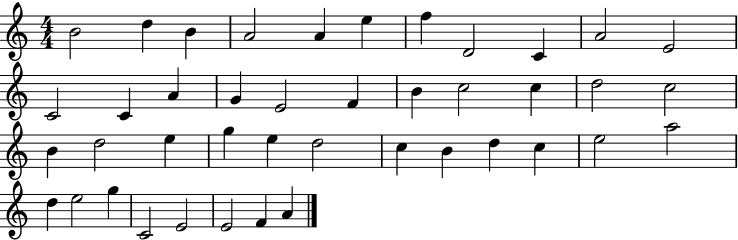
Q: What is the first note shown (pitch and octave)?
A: B4